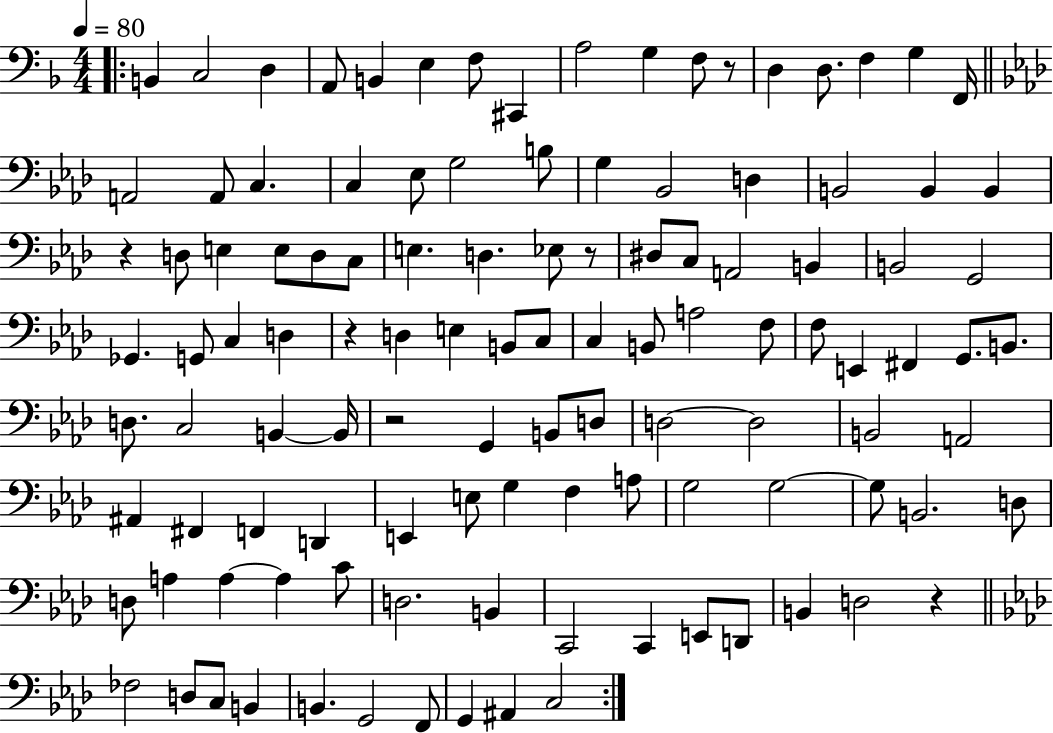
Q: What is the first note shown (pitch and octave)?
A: B2